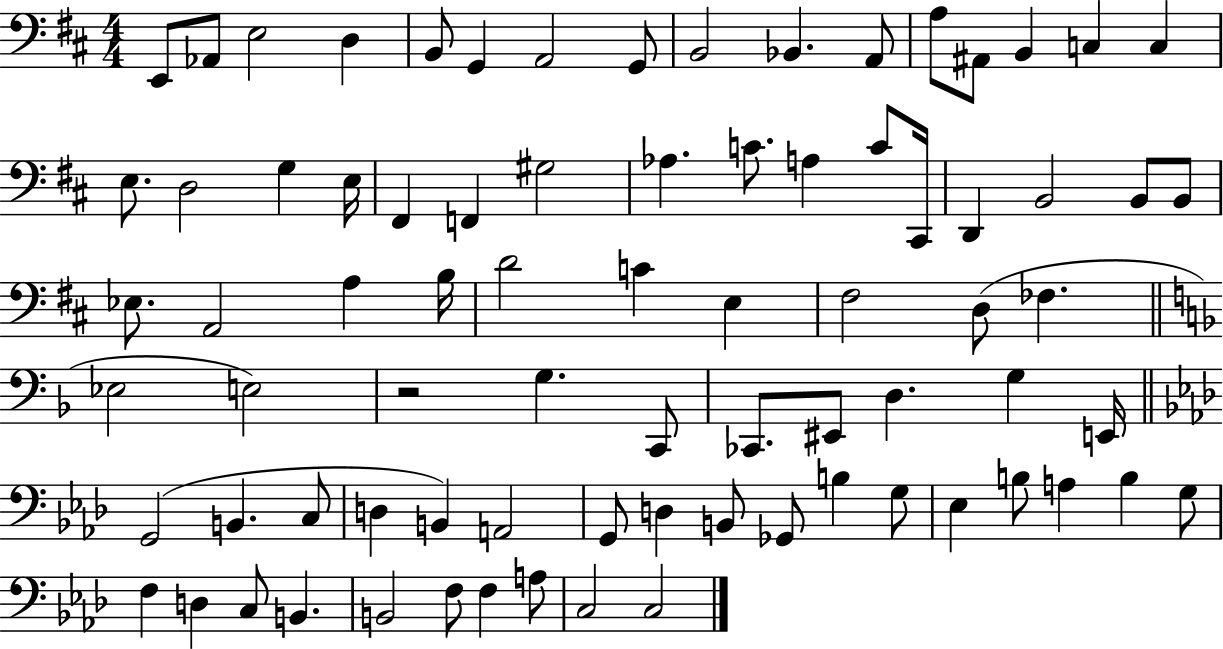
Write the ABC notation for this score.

X:1
T:
M:4/4
L:1/8
K:D clef=bass
E,, _A,, E,4 D,2 | B,, G,,2 A,,4 G,, | B,,4 _B,,3 A,, | A, ^A,, B,,2 =C,2 =C,2 |
E,3/2 D,4 G,2 E,/2 | F,,2 =F,,2 ^G,4 | _A,3 =C3/2 =A,2 =C ^C,,/2 | D,,2 B,,4 B,, B,, |
_E,3/2 A,,4 A,2 B,/2 | D4 =C2 E,2 | F,4 (D, _F,3 ||
K:F clef=bass
_E,4 =E,4) | z4 G,3 C,, | _C,,3/2 ^E,, D,3 G,2 =E,,/2 ||
K:Fm clef=bass
(G,,4 =B,,3 C, | =D,2 =B,,2) =A,,4 | G,, =D,2 =B,, _G,, =B,2 =G, | E,2 =B, =A,2 =B,2 G, |
F,2 =D,2 C, =B,,3 | =B,,4 F, F,2 =A, | C,4 C,4 |]